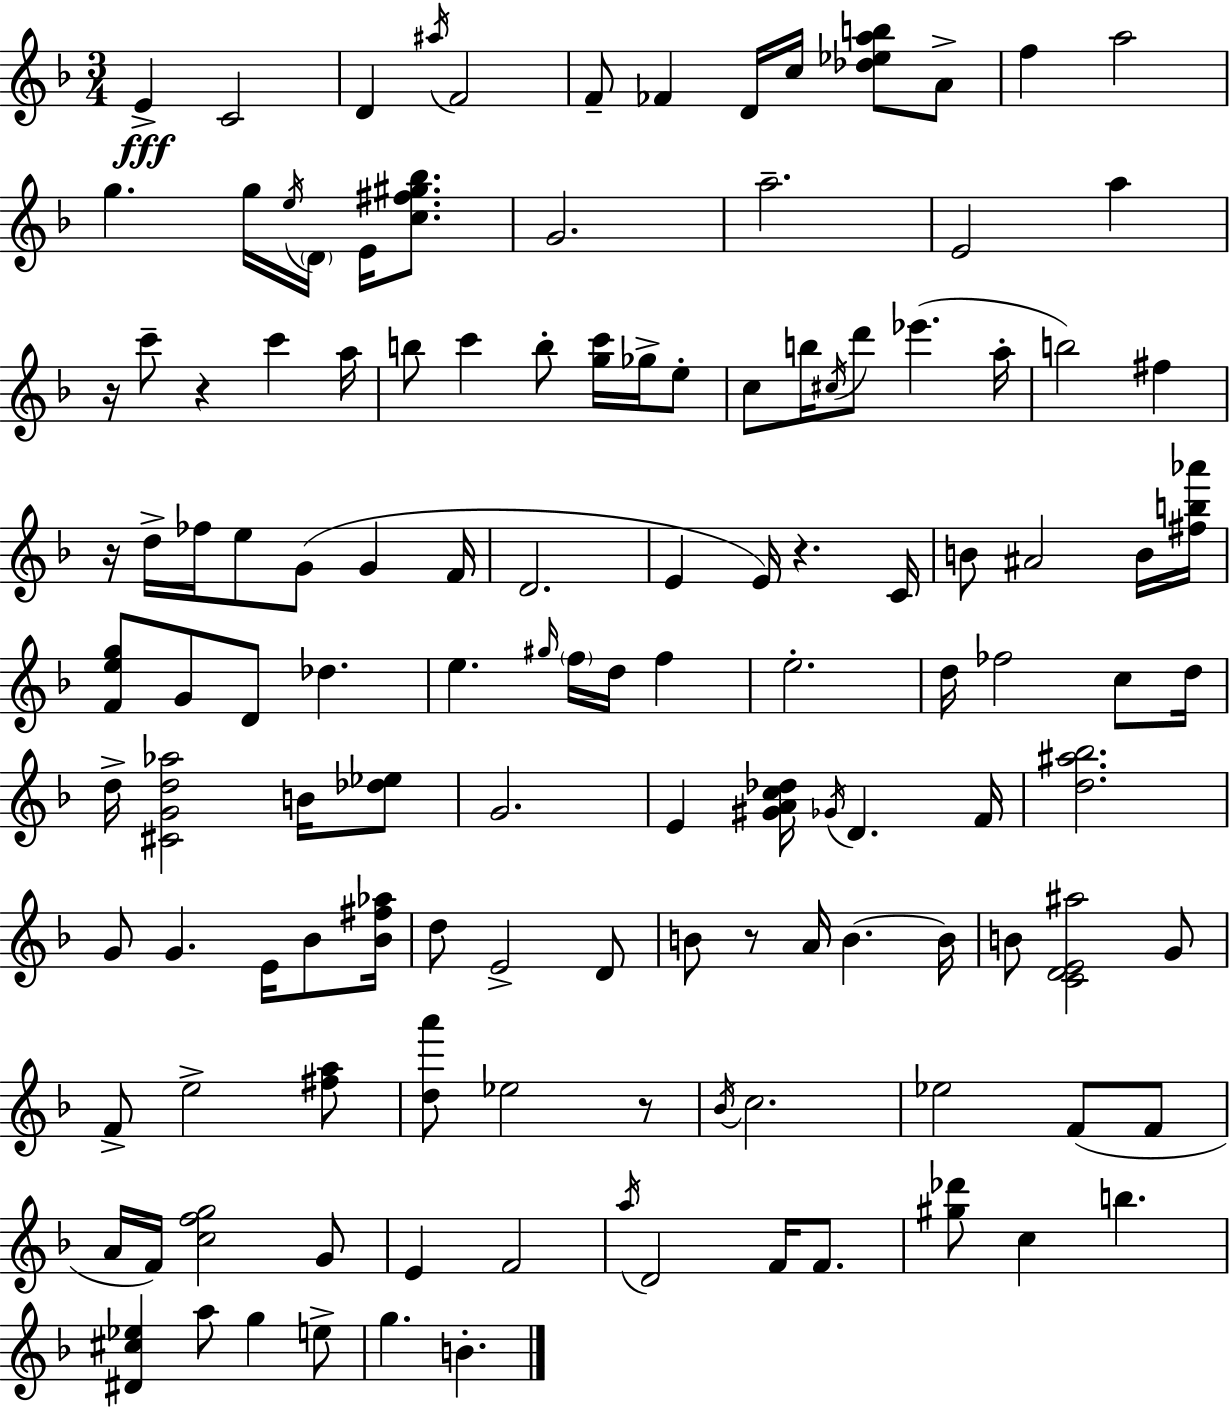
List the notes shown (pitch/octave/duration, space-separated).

E4/q C4/h D4/q {A#5/s} F4/h F4/e Fb4/q D4/s C5/s [Db5,Eb5,A5,B5]/e A4/e F5/q A5/h G5/q. G5/s {E5/s} D4/s E4/s [C5,F#5,G#5,Bb5]/e. G4/h. A5/h. E4/h A5/q R/s C6/e R/q C6/q A5/s B5/e C6/q B5/e [G5,C6]/s Gb5/s E5/e C5/e B5/s {C#5/s} D6/e Eb6/q. A5/s B5/h F#5/q R/s D5/s Fb5/s E5/e G4/e G4/q F4/s D4/h. E4/q E4/s R/q. C4/s B4/e A#4/h B4/s [F#5,B5,Ab6]/s [F4,E5,G5]/e G4/e D4/e Db5/q. E5/q. {G#5/s} F5/s D5/s F5/q E5/h. D5/s Fb5/h C5/e D5/s D5/s [C#4,G4,D5,Ab5]/h B4/s [Db5,Eb5]/e G4/h. E4/q [G#4,A4,C5,Db5]/s {Gb4/s} D4/q. F4/s [D5,A#5,Bb5]/h. G4/e G4/q. E4/s Bb4/e [Bb4,F#5,Ab5]/s D5/e E4/h D4/e B4/e R/e A4/s B4/q. B4/s B4/e [C4,D4,E4,A#5]/h G4/e F4/e E5/h [F#5,A5]/e [D5,A6]/e Eb5/h R/e {Bb4/s} C5/h. Eb5/h F4/e F4/e A4/s F4/s [C5,F5,G5]/h G4/e E4/q F4/h {A5/s} D4/h F4/s F4/e. [G#5,Db6]/e C5/q B5/q. [D#4,C#5,Eb5]/q A5/e G5/q E5/e G5/q. B4/q.